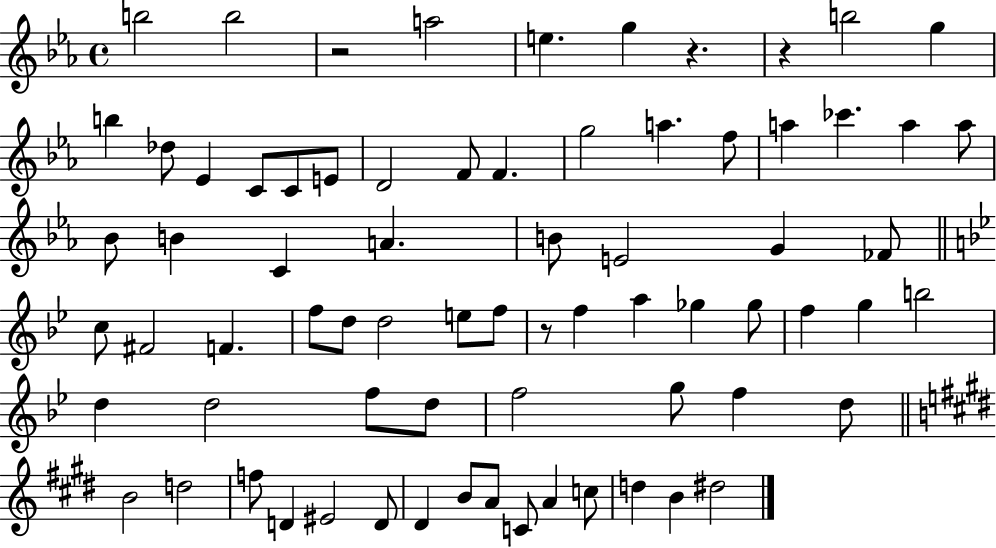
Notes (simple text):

B5/h B5/h R/h A5/h E5/q. G5/q R/q. R/q B5/h G5/q B5/q Db5/e Eb4/q C4/e C4/e E4/e D4/h F4/e F4/q. G5/h A5/q. F5/e A5/q Cb6/q. A5/q A5/e Bb4/e B4/q C4/q A4/q. B4/e E4/h G4/q Fb4/e C5/e F#4/h F4/q. F5/e D5/e D5/h E5/e F5/e R/e F5/q A5/q Gb5/q Gb5/e F5/q G5/q B5/h D5/q D5/h F5/e D5/e F5/h G5/e F5/q D5/e B4/h D5/h F5/e D4/q E#4/h D4/e D#4/q B4/e A4/e C4/e A4/q C5/e D5/q B4/q D#5/h